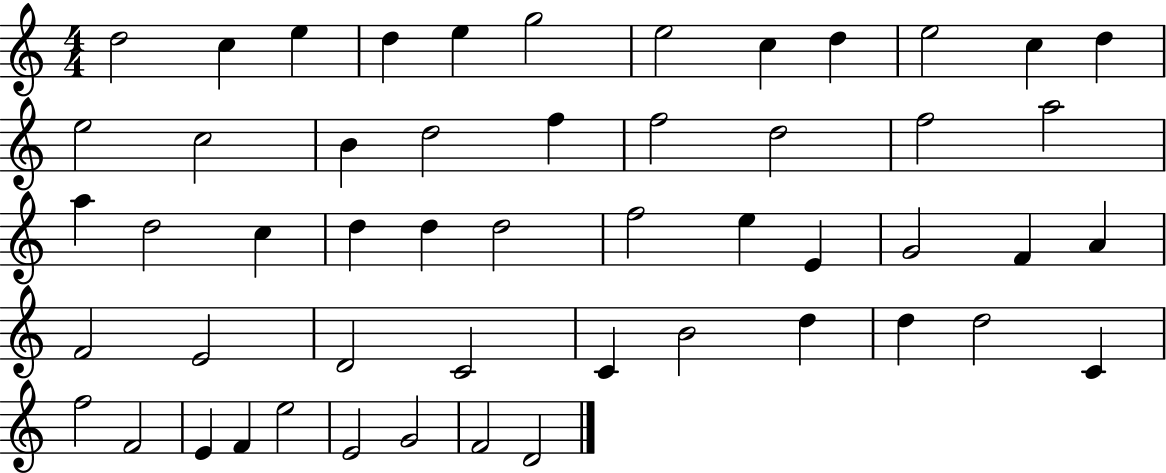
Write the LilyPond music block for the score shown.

{
  \clef treble
  \numericTimeSignature
  \time 4/4
  \key c \major
  d''2 c''4 e''4 | d''4 e''4 g''2 | e''2 c''4 d''4 | e''2 c''4 d''4 | \break e''2 c''2 | b'4 d''2 f''4 | f''2 d''2 | f''2 a''2 | \break a''4 d''2 c''4 | d''4 d''4 d''2 | f''2 e''4 e'4 | g'2 f'4 a'4 | \break f'2 e'2 | d'2 c'2 | c'4 b'2 d''4 | d''4 d''2 c'4 | \break f''2 f'2 | e'4 f'4 e''2 | e'2 g'2 | f'2 d'2 | \break \bar "|."
}